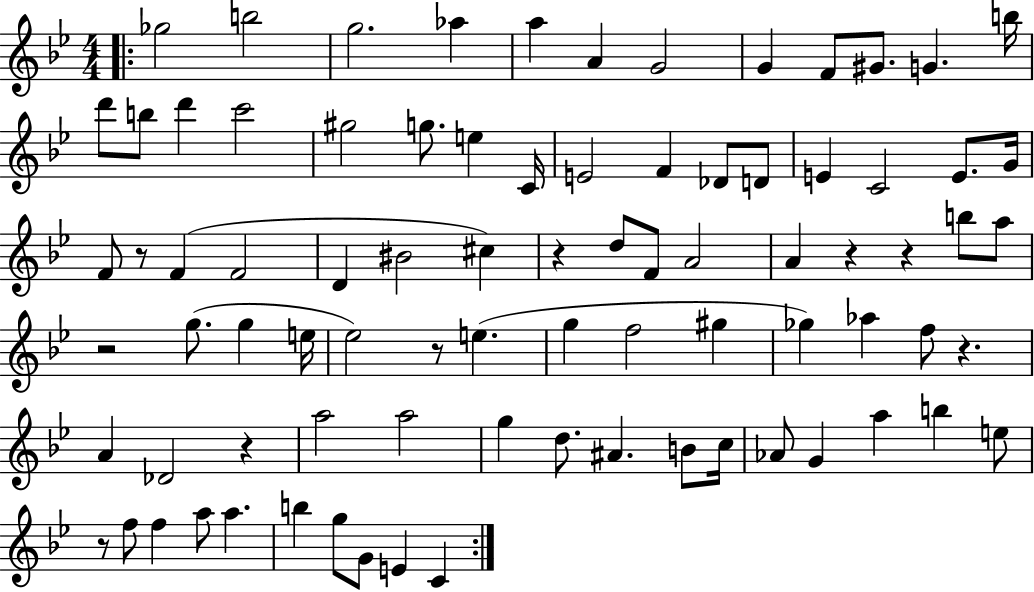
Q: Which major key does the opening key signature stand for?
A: Bb major